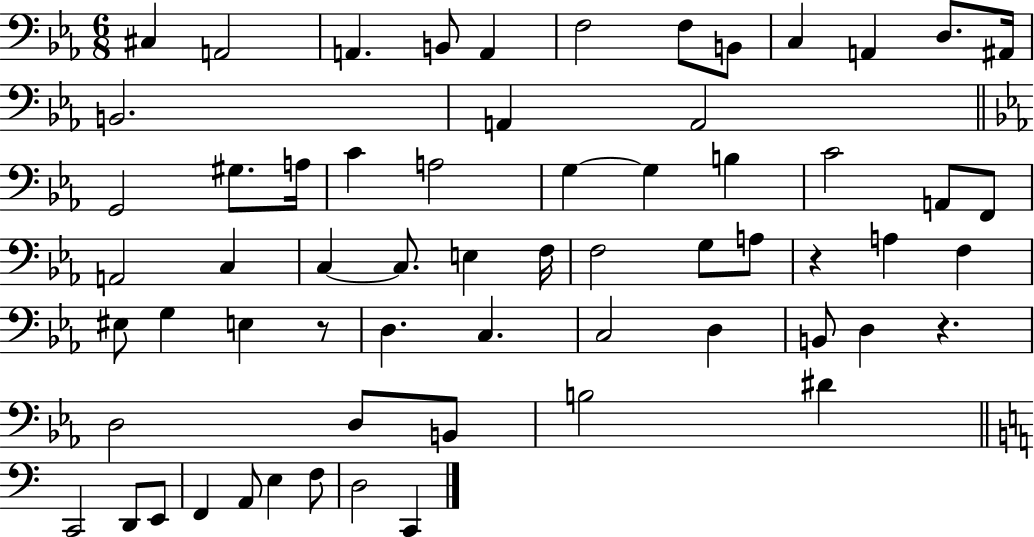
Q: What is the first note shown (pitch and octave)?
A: C#3